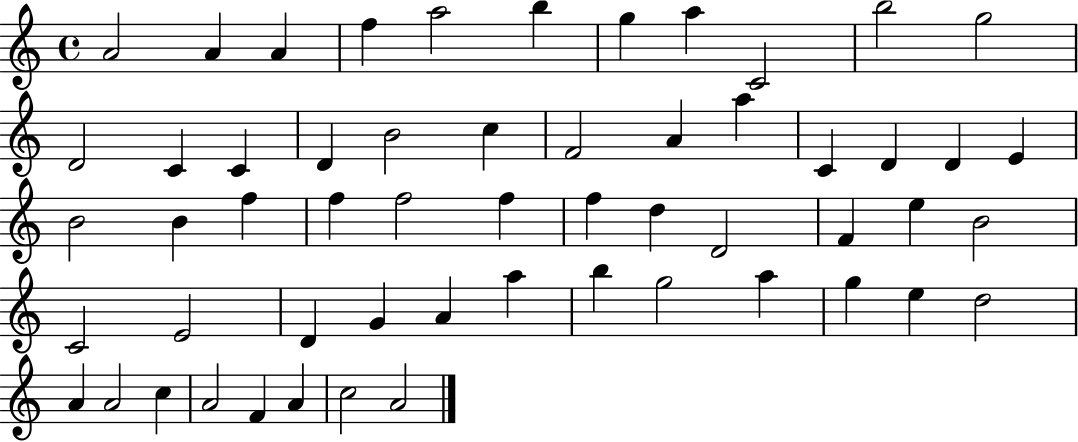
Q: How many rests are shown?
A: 0